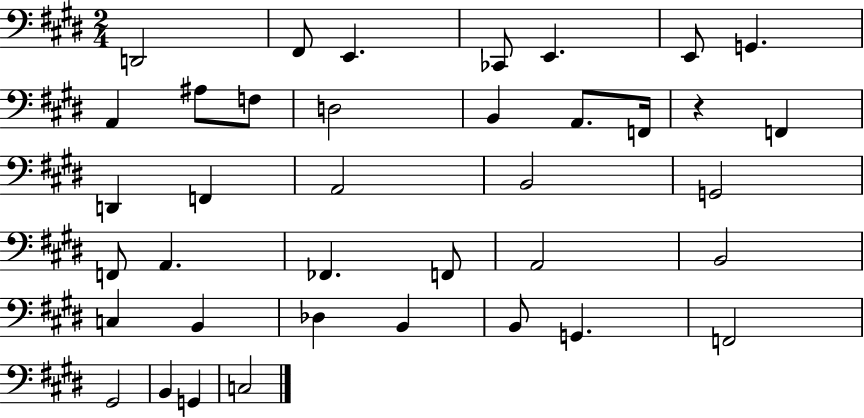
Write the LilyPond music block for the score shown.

{
  \clef bass
  \numericTimeSignature
  \time 2/4
  \key e \major
  d,2 | fis,8 e,4. | ces,8 e,4. | e,8 g,4. | \break a,4 ais8 f8 | d2 | b,4 a,8. f,16 | r4 f,4 | \break d,4 f,4 | a,2 | b,2 | g,2 | \break f,8 a,4. | fes,4. f,8 | a,2 | b,2 | \break c4 b,4 | des4 b,4 | b,8 g,4. | f,2 | \break gis,2 | b,4 g,4 | c2 | \bar "|."
}